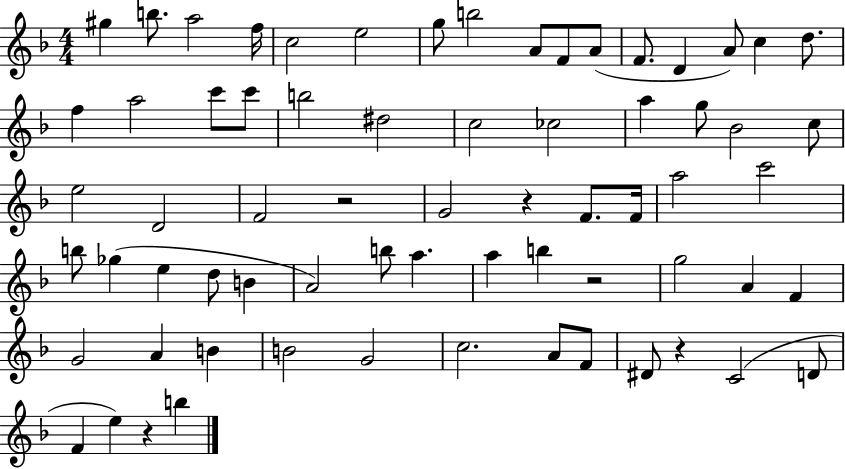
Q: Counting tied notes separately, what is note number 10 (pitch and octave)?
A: F4